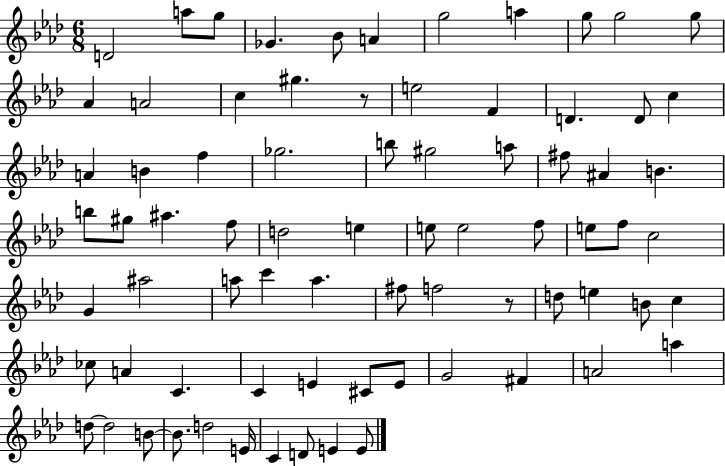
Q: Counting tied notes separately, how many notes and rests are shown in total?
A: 76